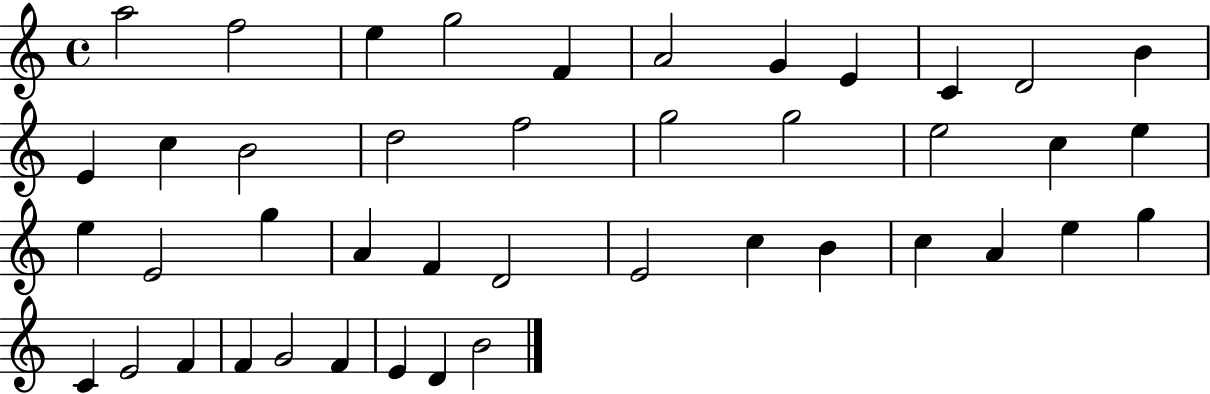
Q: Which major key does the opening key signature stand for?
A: C major